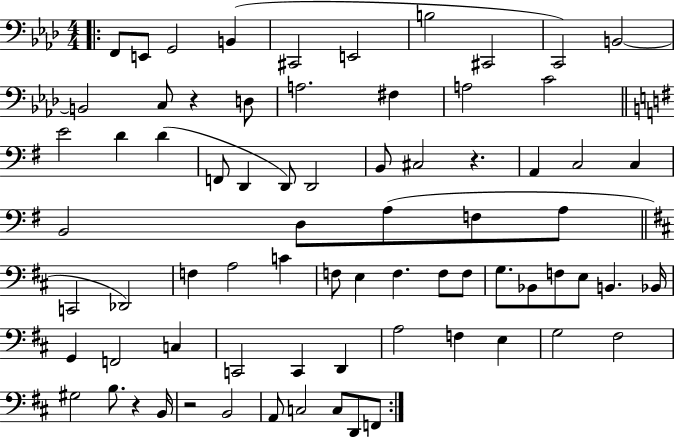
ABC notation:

X:1
T:
M:4/4
L:1/8
K:Ab clef=bass
|: F,, =E,, G,,4 (=B,,2 | ^C,,4 =E,,4 | =B,4 ^C,,4 | C,,4) =B,,4- |
=B,,4 C, z2 =D, | =A,6 ^F,2 | =A,4 C4 ||
K:G clef=bass
E4 D2 (D2 | =F,, D,,2 D,,) D,,4 | B,, ^C,4 z3 | A,,2 C,4 C,2 |
B,,4 D, (A, =F, A, ||
K:D clef=bass
=C,,4 _D,,4) | =F,2 A,4 =C2 | =F, E,2 =F,3 =F, =F, | G,3/2 _B,, =F, E, =B,,3 _B,,/2 |
G,,2 =F,,4 =C,2 | =C,,4 =C,,2 D,,2 | A,4 =F,2 E,2 | G,4 F,4 |
^G,4 B,3/2 z2 B,,/2 | z4 B,,4 | A,, =C,4 =C, D,, =F,, :|